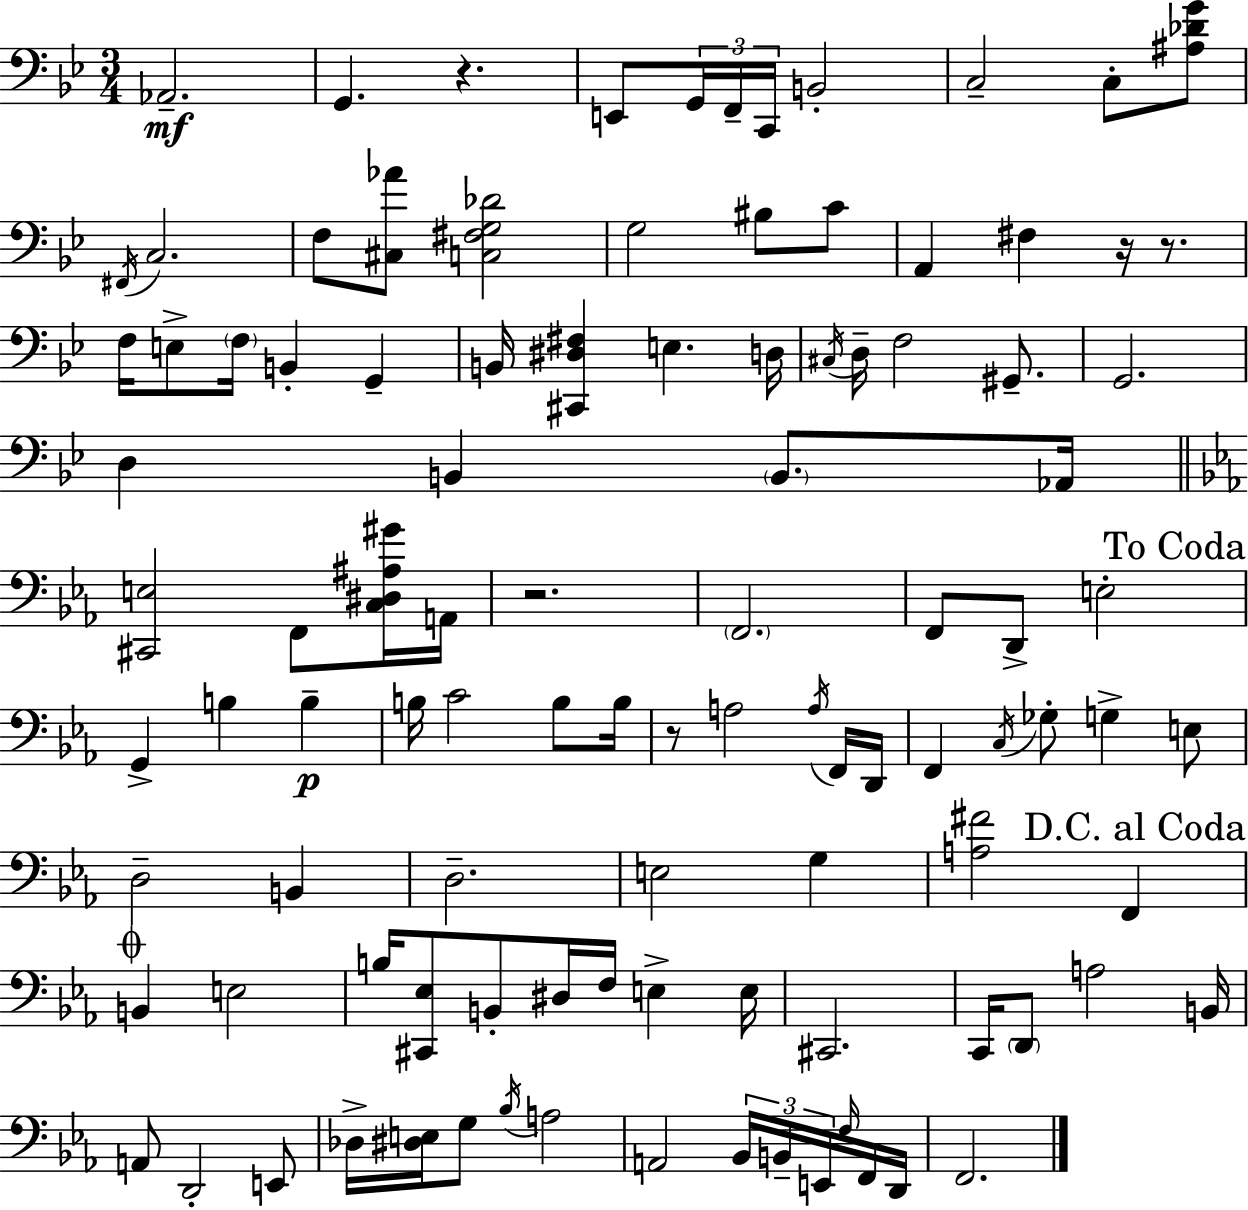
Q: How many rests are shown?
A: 5